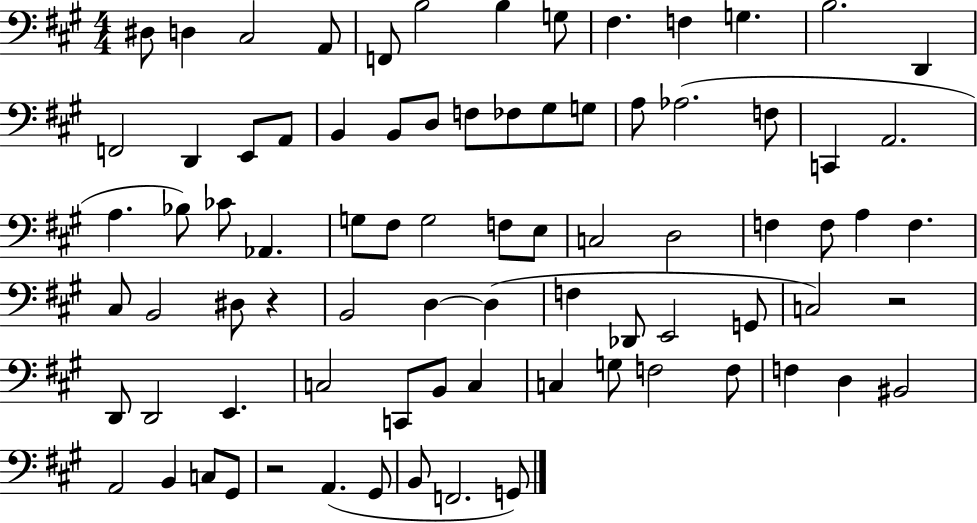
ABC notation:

X:1
T:
M:4/4
L:1/8
K:A clef=bass
^D, =D,2 C,4 A,, | =F,, B,4 B,2 =G, | F,3 =F,2 =G,3 | B,6 D,,2 |
=F,,4 D,,2 E,, A,, | B,,2 B,, D, =F, _F, G, =G, | A, (_A,6 =F, | =C,,2 A,,6 |
A,3 _B,) _C _A,,3 | =G, F, =G,4 =F, E, | =C,4 D,4 | =F,2 =F, A,2 =F,3 |
C, B,,4 ^D, z2 | B,,4 D,2- (D,2 | =F,2 _D,, E,,4 =G,, | =C,4) z4 |
D,, D,,4 E,,3 | =C,4 =C,, B,, =C,2 | =C,2 =G, =F,4 =F, | =F,2 D,2 ^B,,4 |
A,,4 B,,2 =C, G,, | z4 (A,,3 G,, | B,, =F,,6 =G,,) |]